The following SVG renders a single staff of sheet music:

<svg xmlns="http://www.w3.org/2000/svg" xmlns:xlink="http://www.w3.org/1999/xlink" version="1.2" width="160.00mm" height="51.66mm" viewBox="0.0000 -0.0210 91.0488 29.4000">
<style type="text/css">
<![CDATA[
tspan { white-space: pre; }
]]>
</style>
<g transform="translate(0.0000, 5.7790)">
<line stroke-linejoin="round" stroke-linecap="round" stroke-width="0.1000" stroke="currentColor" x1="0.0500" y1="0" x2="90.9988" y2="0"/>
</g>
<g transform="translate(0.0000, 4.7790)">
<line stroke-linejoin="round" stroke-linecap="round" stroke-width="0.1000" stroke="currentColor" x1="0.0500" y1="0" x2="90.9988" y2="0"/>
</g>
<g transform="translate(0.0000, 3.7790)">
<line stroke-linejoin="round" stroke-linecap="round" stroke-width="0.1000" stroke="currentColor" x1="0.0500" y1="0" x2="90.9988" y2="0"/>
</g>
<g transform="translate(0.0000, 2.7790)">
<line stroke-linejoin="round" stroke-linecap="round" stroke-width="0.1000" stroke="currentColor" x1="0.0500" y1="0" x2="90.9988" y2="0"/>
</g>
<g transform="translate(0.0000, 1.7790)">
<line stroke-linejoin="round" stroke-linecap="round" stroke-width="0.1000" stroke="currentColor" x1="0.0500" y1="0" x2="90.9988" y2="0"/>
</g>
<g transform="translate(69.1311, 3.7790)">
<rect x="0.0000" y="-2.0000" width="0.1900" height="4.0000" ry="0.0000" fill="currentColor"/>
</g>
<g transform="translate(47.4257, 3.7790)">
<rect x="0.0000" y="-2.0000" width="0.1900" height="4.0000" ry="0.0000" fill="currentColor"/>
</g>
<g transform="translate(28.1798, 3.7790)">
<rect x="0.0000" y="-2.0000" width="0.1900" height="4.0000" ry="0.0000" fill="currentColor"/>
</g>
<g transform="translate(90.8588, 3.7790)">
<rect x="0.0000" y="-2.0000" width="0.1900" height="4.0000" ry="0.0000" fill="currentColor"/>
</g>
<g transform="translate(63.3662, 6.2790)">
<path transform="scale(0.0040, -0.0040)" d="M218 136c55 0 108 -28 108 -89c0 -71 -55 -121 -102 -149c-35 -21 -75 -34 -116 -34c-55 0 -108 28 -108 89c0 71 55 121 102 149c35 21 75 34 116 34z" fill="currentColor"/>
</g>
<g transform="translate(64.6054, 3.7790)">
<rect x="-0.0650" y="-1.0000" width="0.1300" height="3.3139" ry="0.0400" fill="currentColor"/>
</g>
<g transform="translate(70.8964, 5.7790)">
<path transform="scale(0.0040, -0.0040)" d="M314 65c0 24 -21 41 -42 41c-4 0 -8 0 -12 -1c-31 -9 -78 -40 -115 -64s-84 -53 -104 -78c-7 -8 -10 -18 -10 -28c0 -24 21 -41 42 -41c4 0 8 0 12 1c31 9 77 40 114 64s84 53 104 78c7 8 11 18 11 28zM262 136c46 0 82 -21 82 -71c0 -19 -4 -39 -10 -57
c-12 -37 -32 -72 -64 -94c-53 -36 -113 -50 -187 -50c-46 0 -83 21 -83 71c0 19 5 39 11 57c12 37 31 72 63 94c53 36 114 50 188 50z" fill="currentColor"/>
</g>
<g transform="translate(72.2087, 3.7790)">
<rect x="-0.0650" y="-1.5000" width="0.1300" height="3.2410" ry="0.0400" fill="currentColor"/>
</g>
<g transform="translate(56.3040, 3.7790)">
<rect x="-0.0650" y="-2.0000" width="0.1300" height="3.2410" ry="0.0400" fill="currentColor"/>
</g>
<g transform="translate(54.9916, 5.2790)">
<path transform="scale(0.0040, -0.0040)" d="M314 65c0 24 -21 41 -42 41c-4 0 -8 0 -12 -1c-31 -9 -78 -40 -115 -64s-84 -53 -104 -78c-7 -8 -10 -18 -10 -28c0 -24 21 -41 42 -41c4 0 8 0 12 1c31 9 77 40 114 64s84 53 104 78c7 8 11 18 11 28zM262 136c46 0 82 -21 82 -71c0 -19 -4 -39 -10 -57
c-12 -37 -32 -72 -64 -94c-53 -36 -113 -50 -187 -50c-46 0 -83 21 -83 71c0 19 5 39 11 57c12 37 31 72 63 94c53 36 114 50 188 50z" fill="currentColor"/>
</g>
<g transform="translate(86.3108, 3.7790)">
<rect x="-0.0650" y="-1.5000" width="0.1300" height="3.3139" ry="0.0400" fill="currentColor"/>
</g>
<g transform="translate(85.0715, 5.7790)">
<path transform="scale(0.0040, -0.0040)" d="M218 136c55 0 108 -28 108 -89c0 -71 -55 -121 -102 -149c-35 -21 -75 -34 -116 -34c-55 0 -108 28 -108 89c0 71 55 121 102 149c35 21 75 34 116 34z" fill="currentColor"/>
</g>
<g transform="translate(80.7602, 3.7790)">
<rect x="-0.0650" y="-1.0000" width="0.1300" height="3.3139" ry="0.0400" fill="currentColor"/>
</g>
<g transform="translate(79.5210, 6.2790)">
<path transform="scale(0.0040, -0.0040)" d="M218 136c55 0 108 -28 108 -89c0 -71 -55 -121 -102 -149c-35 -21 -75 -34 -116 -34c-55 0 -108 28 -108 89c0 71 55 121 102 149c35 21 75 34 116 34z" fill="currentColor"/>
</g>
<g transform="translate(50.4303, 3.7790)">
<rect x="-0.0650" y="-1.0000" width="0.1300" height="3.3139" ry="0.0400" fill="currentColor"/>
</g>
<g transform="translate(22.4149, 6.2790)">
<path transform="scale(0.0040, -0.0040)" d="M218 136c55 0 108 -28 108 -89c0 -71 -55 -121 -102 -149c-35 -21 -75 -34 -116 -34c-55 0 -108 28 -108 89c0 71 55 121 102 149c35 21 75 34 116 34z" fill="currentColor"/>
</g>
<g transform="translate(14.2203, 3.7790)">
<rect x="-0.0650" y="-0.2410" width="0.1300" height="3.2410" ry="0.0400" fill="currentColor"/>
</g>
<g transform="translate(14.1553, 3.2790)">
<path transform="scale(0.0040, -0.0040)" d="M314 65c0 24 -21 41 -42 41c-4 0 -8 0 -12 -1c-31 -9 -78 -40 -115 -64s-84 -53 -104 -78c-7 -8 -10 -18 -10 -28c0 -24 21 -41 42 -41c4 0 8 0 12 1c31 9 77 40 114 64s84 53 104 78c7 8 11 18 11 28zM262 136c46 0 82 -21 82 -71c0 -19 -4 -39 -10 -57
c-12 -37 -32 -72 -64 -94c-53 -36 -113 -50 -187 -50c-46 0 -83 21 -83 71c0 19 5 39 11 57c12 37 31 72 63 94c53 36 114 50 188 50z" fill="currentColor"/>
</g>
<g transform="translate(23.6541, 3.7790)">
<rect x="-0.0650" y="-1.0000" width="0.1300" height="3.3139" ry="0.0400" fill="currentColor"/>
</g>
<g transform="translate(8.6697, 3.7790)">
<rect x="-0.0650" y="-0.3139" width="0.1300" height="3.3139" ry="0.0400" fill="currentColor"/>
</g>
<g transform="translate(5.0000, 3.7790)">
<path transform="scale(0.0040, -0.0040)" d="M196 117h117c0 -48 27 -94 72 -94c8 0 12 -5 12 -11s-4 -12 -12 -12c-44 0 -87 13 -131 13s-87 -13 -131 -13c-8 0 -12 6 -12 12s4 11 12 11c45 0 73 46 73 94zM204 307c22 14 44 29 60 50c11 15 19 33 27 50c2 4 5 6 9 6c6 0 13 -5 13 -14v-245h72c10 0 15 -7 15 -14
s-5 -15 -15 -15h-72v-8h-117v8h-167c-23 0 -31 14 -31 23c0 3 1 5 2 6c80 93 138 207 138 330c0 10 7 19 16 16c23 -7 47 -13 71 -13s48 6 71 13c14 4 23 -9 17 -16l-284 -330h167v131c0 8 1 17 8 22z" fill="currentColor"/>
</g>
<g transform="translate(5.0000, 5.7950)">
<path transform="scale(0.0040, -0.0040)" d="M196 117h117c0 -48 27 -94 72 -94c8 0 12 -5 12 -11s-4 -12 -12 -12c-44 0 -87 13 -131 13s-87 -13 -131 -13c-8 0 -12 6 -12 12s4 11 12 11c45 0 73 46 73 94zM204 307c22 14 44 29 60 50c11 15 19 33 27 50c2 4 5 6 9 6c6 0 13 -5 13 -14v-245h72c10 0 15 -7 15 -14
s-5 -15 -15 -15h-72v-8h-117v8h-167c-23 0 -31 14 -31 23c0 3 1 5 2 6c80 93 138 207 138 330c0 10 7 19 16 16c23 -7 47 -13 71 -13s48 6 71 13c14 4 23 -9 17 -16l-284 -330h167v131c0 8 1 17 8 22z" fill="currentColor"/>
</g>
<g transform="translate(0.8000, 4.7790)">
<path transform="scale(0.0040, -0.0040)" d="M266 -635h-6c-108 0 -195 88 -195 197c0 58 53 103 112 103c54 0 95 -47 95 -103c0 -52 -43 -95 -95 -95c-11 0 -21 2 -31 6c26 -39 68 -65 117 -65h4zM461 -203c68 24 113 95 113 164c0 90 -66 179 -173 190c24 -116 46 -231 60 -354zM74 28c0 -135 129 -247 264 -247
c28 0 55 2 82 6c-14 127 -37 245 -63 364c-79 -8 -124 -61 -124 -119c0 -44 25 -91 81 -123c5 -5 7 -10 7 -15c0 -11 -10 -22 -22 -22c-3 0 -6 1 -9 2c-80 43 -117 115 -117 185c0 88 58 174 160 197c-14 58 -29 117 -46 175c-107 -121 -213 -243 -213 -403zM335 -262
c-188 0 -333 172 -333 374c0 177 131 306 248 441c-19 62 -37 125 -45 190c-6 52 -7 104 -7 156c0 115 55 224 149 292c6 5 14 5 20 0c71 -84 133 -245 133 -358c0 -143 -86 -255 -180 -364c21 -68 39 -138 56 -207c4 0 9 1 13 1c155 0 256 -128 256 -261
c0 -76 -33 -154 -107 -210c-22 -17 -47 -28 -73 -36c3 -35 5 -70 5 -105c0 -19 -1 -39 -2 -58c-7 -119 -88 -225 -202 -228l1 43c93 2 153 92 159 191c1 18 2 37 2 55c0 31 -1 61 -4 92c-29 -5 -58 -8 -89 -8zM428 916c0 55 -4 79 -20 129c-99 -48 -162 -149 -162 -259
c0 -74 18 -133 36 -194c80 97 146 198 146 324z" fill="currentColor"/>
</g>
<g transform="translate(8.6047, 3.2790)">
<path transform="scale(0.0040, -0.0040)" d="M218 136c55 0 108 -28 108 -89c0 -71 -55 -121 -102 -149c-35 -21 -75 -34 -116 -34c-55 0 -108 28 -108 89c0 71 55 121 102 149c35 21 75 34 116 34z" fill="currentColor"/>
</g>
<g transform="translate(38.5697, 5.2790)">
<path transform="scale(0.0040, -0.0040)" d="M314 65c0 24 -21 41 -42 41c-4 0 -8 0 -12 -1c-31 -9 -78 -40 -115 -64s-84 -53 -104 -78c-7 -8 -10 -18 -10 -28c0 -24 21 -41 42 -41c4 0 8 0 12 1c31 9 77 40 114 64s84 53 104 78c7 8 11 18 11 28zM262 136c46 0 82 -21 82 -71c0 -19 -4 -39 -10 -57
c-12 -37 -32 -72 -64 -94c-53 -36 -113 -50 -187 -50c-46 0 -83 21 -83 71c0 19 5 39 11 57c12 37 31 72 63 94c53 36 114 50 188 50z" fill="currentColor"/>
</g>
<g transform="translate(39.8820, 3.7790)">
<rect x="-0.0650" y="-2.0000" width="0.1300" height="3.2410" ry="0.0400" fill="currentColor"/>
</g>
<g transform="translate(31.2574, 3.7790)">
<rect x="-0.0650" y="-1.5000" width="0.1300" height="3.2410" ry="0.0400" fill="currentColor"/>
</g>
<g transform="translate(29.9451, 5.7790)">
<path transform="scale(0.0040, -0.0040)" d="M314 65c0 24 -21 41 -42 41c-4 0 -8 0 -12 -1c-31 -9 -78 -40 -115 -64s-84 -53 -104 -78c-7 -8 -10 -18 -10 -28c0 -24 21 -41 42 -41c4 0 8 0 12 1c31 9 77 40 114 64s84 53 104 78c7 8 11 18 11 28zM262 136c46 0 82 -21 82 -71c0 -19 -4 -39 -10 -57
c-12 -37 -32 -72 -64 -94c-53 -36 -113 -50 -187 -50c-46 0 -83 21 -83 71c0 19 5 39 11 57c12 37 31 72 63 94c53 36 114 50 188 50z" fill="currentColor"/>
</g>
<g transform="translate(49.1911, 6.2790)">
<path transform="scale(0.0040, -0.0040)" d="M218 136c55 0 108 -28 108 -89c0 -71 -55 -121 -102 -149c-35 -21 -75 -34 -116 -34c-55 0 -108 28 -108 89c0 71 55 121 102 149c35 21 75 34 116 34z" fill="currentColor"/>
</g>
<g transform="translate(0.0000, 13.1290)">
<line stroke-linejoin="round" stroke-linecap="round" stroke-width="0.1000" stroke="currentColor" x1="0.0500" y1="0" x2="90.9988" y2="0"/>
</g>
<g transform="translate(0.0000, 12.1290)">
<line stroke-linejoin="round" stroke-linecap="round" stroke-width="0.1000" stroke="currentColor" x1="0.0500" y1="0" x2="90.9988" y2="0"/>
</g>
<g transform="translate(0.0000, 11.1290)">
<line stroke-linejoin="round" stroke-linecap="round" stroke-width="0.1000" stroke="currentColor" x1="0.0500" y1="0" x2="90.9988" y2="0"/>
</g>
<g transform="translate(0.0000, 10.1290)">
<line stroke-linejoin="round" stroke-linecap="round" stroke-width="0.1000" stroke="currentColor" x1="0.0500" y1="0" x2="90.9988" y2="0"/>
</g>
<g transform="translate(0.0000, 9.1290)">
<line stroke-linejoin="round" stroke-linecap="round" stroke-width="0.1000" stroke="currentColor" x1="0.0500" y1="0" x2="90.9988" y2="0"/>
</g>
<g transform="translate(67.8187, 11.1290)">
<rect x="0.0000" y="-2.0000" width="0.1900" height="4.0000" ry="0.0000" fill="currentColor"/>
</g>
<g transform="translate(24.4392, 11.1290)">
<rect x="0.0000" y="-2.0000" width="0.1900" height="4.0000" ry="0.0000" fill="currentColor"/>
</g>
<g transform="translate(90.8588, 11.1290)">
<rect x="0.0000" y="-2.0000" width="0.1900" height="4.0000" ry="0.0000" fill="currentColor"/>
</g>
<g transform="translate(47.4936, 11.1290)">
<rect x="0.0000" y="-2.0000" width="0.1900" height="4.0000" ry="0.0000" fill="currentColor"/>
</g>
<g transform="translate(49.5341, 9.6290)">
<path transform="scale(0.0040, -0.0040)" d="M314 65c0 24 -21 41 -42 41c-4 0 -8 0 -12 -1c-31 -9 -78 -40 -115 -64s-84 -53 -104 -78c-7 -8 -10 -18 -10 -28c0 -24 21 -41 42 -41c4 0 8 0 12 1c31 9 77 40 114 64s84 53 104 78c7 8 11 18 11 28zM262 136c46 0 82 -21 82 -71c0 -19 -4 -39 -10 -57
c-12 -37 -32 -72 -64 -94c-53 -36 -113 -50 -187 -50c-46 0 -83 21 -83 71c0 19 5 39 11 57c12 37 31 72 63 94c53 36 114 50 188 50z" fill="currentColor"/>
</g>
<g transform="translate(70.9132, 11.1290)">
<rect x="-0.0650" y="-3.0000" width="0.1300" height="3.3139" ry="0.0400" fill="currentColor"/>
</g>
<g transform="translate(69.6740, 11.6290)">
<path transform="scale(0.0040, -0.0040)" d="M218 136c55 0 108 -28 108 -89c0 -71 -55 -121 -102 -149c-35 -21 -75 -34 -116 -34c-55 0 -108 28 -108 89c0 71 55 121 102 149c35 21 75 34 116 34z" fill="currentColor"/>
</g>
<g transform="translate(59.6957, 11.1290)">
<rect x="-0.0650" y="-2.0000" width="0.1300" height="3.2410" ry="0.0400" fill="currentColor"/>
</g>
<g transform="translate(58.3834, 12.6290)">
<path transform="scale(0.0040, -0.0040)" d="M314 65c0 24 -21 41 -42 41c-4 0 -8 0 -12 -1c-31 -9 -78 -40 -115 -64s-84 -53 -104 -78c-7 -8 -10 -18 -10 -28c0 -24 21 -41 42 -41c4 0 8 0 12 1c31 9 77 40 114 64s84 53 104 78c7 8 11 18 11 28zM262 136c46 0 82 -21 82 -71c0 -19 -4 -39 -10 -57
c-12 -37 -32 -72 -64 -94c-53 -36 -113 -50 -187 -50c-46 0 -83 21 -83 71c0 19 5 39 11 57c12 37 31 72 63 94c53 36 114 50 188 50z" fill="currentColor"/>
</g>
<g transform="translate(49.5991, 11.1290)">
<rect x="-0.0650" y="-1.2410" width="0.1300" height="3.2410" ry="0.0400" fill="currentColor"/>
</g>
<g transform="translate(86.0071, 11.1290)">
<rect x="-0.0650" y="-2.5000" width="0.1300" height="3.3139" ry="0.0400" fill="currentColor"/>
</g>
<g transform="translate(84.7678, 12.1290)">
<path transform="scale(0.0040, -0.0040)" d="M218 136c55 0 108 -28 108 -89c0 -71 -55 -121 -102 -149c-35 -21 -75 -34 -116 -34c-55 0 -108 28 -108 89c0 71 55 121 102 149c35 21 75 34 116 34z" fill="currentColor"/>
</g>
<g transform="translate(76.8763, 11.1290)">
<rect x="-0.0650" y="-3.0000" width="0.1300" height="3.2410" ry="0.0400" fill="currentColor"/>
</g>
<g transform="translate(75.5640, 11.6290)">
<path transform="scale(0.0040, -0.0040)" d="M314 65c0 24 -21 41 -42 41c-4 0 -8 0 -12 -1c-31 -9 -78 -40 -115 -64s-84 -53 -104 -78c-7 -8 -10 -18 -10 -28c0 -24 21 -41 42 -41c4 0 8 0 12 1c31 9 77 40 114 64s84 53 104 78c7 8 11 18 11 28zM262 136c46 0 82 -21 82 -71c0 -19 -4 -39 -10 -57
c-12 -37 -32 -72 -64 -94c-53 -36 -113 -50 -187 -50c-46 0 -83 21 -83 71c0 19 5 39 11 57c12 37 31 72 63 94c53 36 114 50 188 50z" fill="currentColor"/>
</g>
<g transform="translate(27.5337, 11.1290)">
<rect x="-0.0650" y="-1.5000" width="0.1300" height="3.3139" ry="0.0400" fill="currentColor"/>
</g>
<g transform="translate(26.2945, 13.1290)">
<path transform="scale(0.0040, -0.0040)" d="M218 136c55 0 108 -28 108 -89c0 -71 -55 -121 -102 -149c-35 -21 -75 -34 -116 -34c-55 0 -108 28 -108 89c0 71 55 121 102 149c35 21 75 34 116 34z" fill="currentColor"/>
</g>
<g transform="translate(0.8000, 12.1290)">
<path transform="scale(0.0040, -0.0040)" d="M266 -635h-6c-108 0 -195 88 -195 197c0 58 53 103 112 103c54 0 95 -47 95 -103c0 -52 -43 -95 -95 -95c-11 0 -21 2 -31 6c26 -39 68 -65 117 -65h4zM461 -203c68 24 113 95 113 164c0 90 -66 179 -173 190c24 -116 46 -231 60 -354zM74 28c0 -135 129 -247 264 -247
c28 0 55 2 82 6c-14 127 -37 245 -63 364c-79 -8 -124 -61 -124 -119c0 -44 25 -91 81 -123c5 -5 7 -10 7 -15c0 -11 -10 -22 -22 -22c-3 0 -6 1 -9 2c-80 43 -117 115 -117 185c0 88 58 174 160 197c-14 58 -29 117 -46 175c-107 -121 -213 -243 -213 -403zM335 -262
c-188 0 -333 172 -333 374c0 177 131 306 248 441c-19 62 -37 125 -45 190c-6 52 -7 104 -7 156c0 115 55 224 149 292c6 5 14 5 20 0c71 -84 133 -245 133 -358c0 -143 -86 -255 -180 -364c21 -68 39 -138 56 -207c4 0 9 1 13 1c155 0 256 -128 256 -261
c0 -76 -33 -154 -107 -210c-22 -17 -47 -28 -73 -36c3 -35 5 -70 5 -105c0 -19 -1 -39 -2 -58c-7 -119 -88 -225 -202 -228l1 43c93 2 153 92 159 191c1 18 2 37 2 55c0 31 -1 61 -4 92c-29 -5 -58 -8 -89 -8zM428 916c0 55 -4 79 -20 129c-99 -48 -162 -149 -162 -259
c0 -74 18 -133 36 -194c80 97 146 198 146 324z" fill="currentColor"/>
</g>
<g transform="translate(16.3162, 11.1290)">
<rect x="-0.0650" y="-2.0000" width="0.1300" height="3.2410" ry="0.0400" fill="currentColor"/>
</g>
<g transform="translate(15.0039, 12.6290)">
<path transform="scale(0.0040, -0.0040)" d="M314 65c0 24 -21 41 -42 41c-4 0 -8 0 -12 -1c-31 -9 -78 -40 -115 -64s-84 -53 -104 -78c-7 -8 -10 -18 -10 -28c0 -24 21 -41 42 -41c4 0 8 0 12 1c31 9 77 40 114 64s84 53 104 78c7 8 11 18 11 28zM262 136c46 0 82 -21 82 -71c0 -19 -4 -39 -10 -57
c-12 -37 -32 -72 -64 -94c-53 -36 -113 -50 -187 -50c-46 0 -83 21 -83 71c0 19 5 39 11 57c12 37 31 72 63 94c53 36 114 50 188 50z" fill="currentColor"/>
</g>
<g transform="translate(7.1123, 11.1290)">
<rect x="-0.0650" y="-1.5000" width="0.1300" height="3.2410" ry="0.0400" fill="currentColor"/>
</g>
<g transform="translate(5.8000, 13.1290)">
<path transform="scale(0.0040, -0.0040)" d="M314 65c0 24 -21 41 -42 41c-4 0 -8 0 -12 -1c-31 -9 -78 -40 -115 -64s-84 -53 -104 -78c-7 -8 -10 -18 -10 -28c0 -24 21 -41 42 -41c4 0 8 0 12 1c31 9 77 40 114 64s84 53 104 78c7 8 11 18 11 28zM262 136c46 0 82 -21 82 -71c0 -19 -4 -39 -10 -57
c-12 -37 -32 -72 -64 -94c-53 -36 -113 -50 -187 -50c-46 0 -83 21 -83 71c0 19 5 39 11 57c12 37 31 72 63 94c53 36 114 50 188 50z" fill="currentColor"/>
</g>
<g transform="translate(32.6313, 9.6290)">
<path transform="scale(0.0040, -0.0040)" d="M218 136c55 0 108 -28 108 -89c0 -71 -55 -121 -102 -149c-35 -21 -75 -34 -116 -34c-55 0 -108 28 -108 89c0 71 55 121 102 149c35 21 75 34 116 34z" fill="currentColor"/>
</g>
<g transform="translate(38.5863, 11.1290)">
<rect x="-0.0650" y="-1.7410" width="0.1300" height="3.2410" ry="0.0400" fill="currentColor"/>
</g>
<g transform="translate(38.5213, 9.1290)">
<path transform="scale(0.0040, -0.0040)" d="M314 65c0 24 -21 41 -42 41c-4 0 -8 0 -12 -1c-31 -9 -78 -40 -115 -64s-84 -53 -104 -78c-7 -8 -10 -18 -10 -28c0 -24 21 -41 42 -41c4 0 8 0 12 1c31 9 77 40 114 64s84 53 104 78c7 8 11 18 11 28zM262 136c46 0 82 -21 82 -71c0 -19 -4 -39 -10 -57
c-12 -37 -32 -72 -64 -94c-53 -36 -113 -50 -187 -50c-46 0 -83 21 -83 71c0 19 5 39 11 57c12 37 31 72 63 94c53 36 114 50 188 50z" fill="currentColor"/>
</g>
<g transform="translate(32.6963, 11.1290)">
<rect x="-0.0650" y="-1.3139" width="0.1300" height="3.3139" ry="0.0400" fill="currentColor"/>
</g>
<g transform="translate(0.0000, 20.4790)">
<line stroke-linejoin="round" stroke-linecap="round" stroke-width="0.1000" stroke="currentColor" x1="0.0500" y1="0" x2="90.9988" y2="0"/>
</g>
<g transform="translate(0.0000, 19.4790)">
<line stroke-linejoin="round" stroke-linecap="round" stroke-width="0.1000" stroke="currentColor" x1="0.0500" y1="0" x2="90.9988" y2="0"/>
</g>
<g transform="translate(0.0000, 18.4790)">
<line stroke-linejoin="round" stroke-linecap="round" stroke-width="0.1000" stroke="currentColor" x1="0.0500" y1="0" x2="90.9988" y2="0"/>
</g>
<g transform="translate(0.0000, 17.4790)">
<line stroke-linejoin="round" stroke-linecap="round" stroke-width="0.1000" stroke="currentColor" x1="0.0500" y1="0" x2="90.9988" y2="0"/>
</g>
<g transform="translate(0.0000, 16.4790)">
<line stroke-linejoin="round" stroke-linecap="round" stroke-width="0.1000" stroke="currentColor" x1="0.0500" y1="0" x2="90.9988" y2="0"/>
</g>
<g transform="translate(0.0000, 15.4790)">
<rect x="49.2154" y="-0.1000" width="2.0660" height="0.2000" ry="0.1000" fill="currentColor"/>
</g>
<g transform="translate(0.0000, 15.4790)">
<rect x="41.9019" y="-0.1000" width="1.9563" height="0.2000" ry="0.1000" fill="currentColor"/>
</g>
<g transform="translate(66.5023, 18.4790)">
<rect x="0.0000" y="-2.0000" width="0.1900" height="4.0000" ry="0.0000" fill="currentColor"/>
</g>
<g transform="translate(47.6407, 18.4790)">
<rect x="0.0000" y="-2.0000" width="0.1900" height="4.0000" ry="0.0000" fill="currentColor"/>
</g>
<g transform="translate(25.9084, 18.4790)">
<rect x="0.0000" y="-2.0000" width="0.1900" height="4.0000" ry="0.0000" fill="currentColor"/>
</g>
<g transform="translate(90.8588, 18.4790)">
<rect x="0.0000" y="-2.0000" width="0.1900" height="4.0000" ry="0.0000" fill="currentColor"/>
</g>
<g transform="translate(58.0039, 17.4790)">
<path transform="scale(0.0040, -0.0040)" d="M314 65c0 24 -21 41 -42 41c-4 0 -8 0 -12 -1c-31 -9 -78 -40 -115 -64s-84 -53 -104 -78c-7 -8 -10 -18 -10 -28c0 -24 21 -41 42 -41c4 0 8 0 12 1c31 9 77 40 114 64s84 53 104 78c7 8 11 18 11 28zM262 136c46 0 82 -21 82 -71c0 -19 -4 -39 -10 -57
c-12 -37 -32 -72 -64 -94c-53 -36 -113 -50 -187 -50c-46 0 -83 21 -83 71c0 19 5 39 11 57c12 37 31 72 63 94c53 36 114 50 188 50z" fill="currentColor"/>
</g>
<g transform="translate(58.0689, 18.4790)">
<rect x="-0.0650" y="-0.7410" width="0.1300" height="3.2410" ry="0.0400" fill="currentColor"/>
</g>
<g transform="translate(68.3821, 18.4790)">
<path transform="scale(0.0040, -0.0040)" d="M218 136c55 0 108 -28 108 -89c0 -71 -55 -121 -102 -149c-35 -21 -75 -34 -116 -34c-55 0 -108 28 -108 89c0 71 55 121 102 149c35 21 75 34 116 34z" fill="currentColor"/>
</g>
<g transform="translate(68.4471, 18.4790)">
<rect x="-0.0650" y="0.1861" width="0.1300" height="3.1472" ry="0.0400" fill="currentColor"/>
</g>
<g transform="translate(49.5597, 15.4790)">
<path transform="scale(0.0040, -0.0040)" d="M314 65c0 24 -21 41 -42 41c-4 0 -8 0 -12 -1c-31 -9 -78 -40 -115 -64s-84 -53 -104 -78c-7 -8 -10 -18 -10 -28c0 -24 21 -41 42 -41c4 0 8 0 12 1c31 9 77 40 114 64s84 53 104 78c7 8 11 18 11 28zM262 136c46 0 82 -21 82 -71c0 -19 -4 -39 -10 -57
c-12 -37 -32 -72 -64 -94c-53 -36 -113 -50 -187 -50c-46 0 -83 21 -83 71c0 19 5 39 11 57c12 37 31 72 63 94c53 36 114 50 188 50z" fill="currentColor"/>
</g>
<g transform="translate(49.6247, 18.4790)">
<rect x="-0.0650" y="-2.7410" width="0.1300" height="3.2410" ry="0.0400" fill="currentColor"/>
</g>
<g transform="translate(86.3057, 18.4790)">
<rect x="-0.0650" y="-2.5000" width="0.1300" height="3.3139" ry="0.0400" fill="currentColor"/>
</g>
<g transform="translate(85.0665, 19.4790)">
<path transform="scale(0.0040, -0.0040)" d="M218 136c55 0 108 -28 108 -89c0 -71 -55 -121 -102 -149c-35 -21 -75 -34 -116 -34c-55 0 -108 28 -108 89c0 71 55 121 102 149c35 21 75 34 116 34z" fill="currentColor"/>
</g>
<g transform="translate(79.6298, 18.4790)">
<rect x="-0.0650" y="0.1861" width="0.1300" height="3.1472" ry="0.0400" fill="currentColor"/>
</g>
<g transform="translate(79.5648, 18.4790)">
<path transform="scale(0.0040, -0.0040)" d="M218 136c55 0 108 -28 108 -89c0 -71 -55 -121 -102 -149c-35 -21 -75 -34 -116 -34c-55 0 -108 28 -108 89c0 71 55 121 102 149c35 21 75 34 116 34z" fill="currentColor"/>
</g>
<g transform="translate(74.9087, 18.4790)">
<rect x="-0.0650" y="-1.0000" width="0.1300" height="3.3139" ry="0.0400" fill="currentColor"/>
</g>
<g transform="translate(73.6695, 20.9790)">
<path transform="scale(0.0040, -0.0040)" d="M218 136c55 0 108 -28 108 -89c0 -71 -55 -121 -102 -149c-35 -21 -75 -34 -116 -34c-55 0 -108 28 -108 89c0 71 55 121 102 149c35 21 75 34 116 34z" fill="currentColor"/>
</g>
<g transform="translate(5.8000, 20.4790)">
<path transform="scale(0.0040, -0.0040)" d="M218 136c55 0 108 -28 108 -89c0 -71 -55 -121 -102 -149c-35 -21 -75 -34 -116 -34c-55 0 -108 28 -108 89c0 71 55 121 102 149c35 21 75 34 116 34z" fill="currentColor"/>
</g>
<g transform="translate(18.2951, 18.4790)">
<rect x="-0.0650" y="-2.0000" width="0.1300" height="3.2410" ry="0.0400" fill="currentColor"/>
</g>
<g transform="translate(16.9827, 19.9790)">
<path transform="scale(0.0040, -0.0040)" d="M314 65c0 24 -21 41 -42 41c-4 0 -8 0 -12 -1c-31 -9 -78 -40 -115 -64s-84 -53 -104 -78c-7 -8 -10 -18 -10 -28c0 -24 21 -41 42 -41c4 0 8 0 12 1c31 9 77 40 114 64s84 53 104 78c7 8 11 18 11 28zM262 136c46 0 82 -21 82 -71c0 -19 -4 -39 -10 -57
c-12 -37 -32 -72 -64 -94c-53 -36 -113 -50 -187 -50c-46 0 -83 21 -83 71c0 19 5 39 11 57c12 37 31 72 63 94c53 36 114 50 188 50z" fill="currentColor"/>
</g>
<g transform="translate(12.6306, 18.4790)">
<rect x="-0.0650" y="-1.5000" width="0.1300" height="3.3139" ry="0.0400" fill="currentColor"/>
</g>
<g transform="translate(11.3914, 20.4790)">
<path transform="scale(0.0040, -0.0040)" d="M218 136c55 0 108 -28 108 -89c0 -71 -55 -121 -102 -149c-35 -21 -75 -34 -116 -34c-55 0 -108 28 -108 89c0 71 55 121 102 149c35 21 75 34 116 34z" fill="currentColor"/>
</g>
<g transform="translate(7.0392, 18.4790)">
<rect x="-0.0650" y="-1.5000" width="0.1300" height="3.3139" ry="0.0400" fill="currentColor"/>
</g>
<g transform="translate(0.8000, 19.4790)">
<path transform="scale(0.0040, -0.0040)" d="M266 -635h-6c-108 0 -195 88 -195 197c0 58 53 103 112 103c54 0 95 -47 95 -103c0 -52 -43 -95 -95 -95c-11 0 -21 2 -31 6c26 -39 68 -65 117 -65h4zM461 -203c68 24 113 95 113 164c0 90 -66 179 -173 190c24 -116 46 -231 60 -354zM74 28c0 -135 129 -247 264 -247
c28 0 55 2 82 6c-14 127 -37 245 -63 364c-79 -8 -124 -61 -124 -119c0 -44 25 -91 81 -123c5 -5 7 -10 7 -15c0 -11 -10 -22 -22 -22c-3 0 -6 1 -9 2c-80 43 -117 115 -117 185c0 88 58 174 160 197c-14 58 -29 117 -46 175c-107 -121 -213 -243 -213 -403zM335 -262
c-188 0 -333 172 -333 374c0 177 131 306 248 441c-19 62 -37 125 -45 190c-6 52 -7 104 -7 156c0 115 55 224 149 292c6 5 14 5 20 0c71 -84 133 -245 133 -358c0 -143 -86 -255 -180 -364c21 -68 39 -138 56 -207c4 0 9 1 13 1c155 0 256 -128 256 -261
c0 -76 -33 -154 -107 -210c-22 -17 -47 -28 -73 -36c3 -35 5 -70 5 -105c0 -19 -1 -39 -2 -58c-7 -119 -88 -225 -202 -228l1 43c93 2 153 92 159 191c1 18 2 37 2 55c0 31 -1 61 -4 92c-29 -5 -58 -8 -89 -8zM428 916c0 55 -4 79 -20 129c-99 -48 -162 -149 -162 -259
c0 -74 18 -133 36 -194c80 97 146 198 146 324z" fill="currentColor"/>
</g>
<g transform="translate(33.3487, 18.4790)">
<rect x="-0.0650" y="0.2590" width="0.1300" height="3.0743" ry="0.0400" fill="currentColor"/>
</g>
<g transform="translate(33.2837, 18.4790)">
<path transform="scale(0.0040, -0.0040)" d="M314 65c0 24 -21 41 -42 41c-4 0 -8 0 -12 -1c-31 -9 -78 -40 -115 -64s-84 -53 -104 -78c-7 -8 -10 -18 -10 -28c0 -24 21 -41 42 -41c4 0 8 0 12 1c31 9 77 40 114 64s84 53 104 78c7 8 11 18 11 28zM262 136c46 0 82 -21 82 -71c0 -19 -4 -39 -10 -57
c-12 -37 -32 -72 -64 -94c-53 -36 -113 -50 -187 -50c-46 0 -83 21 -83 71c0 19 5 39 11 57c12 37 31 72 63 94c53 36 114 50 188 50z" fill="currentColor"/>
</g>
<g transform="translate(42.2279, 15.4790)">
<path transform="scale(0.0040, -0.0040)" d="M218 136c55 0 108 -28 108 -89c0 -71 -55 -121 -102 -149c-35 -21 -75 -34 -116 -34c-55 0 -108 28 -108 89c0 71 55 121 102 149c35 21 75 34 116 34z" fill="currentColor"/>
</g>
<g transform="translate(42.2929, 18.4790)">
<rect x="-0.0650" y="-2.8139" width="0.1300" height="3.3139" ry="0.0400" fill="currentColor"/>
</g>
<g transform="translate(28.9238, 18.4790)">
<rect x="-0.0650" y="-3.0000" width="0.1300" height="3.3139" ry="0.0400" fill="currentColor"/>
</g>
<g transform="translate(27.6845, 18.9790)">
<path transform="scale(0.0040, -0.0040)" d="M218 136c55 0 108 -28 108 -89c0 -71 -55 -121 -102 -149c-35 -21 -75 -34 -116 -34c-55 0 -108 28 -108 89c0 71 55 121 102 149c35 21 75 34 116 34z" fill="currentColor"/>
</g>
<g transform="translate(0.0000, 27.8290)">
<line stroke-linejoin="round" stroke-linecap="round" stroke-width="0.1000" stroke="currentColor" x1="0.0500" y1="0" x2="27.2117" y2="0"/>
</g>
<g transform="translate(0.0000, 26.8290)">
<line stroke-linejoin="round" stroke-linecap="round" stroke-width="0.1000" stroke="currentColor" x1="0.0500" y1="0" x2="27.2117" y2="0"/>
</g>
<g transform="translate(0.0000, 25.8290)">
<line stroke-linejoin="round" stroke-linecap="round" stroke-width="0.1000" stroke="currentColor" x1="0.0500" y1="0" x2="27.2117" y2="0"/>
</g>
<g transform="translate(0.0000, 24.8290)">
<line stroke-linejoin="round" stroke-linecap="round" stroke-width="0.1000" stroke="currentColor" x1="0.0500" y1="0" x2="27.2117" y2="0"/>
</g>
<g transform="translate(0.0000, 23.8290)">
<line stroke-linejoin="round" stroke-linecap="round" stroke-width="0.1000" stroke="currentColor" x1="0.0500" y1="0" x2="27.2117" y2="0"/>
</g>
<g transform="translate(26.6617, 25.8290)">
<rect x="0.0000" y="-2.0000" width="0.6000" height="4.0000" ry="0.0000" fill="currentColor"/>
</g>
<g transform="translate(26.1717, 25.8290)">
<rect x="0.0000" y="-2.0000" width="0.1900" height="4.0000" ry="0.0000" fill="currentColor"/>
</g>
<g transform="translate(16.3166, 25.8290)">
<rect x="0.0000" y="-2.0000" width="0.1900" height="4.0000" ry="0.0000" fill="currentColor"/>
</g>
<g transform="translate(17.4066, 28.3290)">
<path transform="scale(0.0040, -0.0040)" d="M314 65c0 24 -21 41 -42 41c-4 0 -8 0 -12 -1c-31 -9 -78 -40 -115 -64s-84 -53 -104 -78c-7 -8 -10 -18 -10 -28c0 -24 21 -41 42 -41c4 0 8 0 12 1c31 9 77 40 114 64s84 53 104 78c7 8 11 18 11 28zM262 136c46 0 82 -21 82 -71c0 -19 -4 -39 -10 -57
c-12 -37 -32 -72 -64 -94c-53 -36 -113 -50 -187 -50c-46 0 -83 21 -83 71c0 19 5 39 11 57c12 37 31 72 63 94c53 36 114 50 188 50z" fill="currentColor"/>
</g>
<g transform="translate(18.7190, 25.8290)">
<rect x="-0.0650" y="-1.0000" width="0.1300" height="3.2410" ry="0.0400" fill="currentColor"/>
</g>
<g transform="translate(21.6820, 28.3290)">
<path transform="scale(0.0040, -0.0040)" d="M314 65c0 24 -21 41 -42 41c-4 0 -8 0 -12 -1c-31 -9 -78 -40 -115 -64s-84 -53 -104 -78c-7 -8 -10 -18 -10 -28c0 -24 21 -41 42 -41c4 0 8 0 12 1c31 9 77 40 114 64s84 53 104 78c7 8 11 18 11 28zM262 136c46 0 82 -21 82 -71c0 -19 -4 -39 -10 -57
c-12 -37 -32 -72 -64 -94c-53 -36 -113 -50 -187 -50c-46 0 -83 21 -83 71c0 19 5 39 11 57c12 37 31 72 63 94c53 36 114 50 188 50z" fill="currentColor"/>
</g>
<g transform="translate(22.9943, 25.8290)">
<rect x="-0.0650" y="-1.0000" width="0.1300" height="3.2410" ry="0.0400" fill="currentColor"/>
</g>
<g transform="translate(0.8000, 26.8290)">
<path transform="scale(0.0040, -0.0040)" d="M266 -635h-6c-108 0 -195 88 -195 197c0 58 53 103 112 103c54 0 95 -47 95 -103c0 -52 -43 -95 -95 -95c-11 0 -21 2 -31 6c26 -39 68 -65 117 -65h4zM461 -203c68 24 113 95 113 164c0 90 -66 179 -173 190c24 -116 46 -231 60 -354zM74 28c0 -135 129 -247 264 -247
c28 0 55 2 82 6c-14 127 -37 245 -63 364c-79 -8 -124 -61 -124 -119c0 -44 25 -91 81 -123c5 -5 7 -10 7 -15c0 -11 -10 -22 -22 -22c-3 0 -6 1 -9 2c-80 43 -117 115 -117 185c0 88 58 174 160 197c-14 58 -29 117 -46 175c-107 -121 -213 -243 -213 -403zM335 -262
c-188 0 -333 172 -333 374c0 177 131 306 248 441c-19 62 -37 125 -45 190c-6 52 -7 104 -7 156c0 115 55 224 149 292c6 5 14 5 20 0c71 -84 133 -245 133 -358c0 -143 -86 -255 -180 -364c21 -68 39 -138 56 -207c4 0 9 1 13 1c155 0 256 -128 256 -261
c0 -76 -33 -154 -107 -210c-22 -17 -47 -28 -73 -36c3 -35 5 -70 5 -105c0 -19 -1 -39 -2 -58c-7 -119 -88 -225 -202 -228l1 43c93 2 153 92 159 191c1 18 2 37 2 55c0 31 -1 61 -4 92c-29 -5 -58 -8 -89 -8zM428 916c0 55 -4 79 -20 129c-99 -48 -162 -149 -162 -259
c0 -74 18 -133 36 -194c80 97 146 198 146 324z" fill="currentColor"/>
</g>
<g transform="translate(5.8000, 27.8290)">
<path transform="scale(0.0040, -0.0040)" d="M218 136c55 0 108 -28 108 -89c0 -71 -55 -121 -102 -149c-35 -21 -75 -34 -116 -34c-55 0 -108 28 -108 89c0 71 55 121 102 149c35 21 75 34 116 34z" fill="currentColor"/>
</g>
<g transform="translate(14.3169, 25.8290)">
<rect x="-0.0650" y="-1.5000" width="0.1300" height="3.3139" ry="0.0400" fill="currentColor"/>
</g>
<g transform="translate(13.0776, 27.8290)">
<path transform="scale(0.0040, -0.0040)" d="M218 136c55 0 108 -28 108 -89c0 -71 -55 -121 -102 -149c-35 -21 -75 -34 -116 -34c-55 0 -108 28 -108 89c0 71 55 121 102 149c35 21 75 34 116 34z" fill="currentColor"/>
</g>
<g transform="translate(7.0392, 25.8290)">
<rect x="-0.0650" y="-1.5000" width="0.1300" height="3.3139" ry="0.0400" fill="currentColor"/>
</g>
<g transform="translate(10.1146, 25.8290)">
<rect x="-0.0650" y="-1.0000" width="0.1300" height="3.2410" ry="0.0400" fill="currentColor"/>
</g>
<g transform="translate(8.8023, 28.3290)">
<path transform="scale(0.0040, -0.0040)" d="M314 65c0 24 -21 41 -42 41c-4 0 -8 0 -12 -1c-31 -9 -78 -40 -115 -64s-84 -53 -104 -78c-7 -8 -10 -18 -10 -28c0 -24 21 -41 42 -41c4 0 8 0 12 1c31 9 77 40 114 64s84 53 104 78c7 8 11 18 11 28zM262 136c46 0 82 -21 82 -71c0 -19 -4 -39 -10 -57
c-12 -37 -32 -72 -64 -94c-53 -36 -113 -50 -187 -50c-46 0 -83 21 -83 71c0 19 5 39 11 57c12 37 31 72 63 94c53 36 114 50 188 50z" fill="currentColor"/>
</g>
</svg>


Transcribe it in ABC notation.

X:1
T:
M:4/4
L:1/8
K:C
c2 c4 D2 | E4 F4 | D2 F4 D2 | E4 D2 E2 |
E4 F4 | E2 e2 f4 | e4 F4 | A2 A4 G2 |
E2 E2 F4 | A2 B4 a2 | a4 d4 | B2 D2 B2 G2 |
E2 D4 E2 | D4 D4 |]